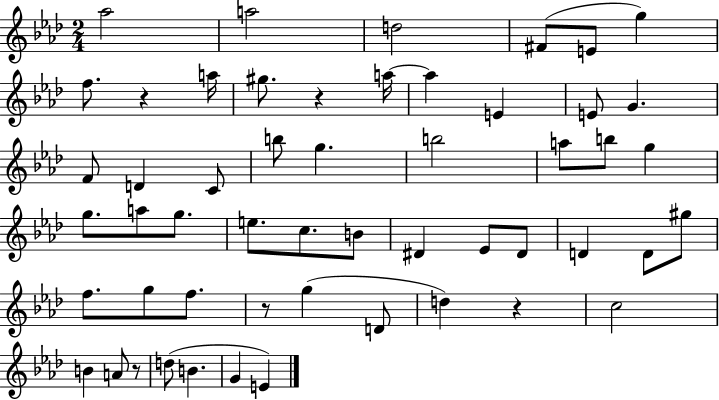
Ab5/h A5/h D5/h F#4/e E4/e G5/q F5/e. R/q A5/s G#5/e. R/q A5/s A5/q E4/q E4/e G4/q. F4/e D4/q C4/e B5/e G5/q. B5/h A5/e B5/e G5/q G5/e. A5/e G5/e. E5/e. C5/e. B4/e D#4/q Eb4/e D#4/e D4/q D4/e G#5/e F5/e. G5/e F5/e. R/e G5/q D4/e D5/q R/q C5/h B4/q A4/e R/e D5/e B4/q. G4/q E4/q